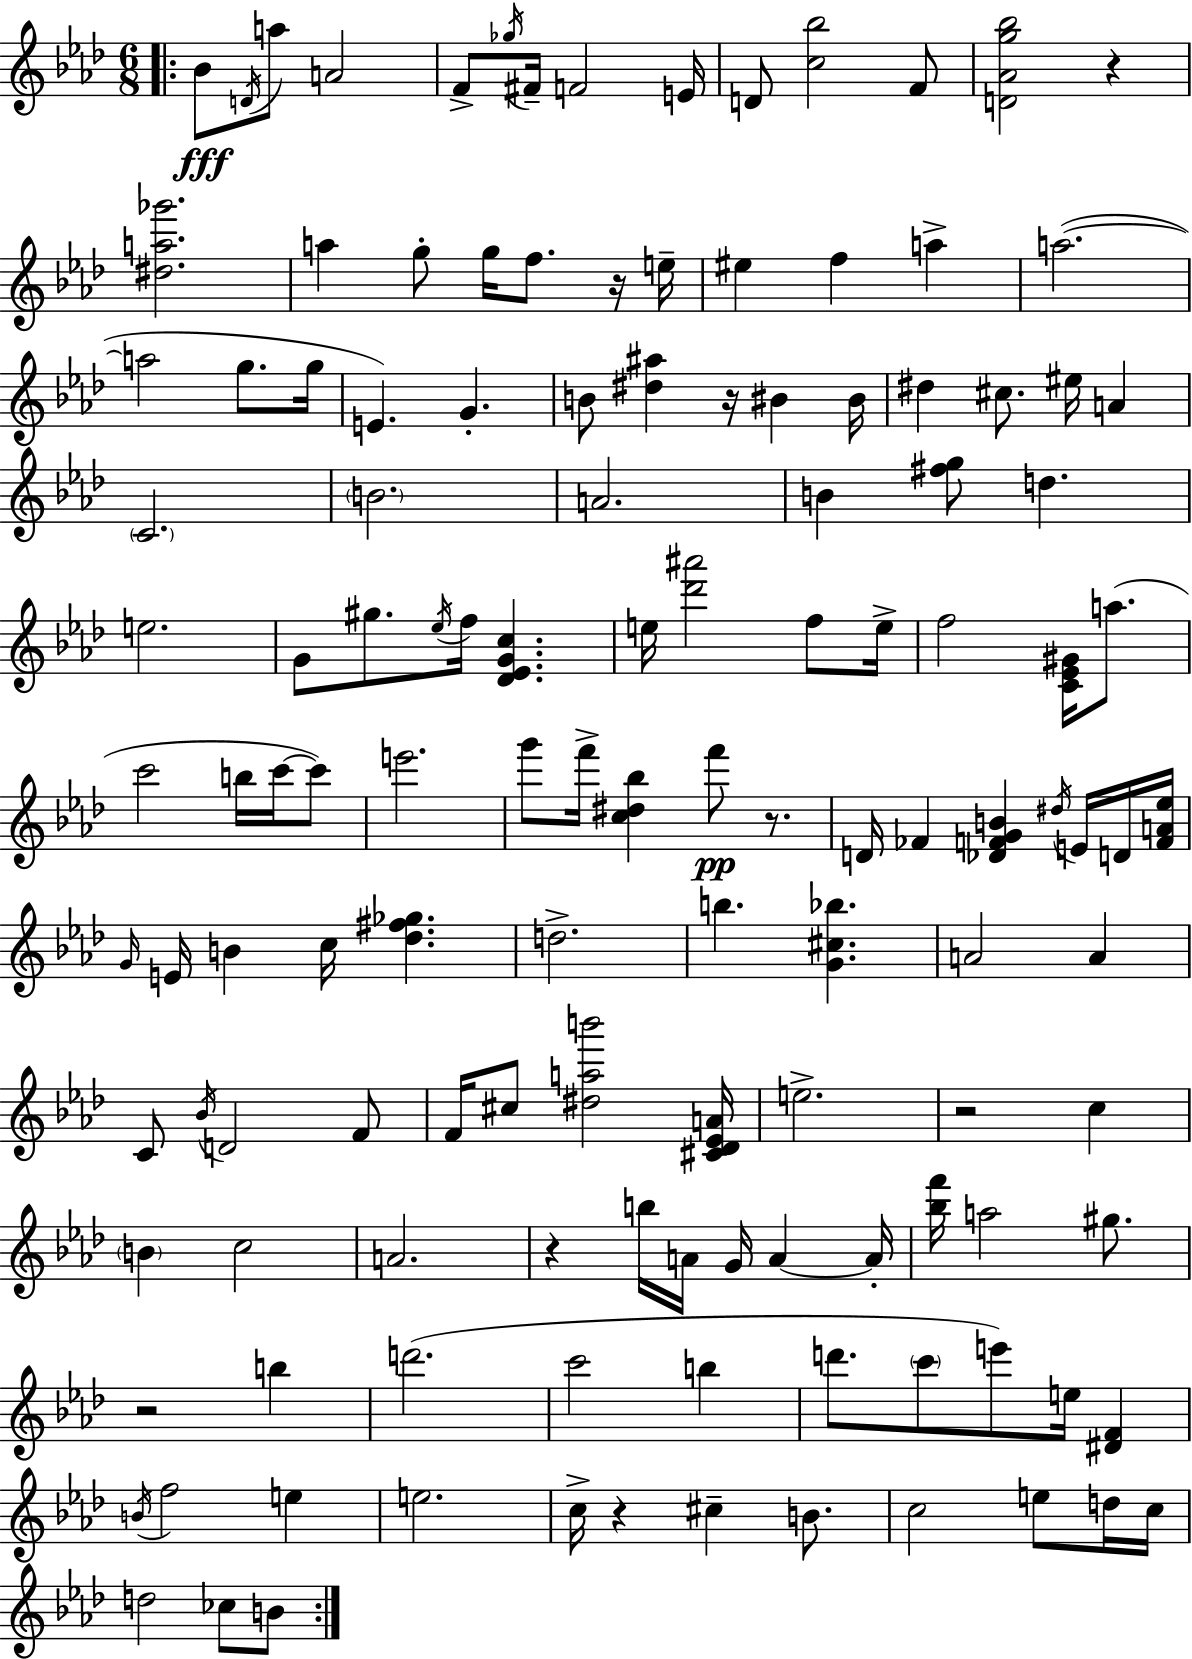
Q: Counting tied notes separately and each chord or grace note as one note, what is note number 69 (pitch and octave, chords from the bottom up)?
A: E4